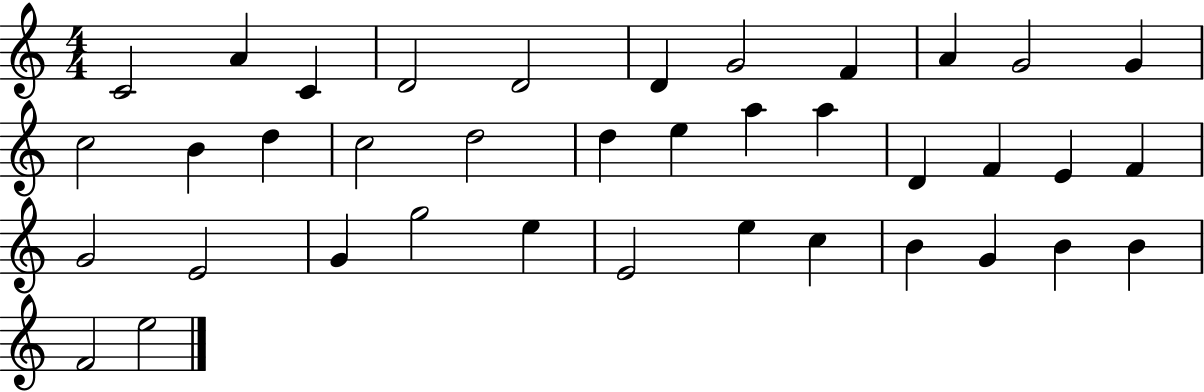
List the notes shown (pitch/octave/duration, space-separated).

C4/h A4/q C4/q D4/h D4/h D4/q G4/h F4/q A4/q G4/h G4/q C5/h B4/q D5/q C5/h D5/h D5/q E5/q A5/q A5/q D4/q F4/q E4/q F4/q G4/h E4/h G4/q G5/h E5/q E4/h E5/q C5/q B4/q G4/q B4/q B4/q F4/h E5/h